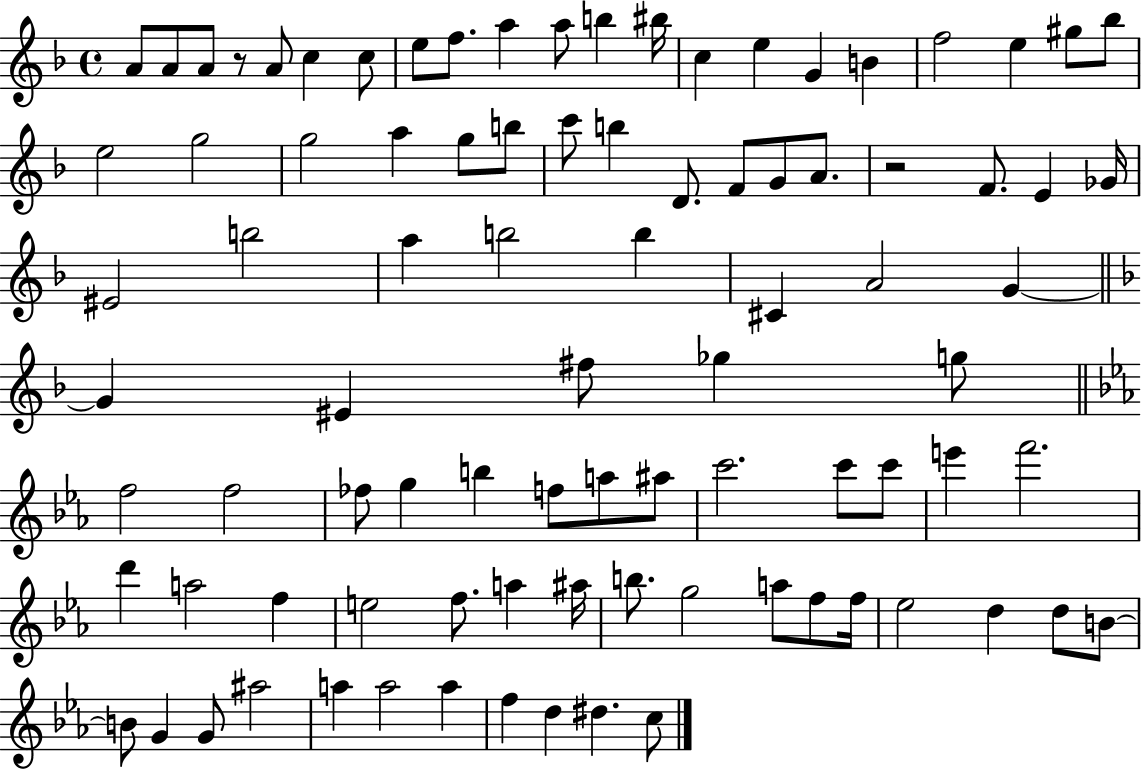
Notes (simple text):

A4/e A4/e A4/e R/e A4/e C5/q C5/e E5/e F5/e. A5/q A5/e B5/q B#5/s C5/q E5/q G4/q B4/q F5/h E5/q G#5/e Bb5/e E5/h G5/h G5/h A5/q G5/e B5/e C6/e B5/q D4/e. F4/e G4/e A4/e. R/h F4/e. E4/q Gb4/s E#4/h B5/h A5/q B5/h B5/q C#4/q A4/h G4/q G4/q E#4/q F#5/e Gb5/q G5/e F5/h F5/h Fb5/e G5/q B5/q F5/e A5/e A#5/e C6/h. C6/e C6/e E6/q F6/h. D6/q A5/h F5/q E5/h F5/e. A5/q A#5/s B5/e. G5/h A5/e F5/e F5/s Eb5/h D5/q D5/e B4/e B4/e G4/q G4/e A#5/h A5/q A5/h A5/q F5/q D5/q D#5/q. C5/e